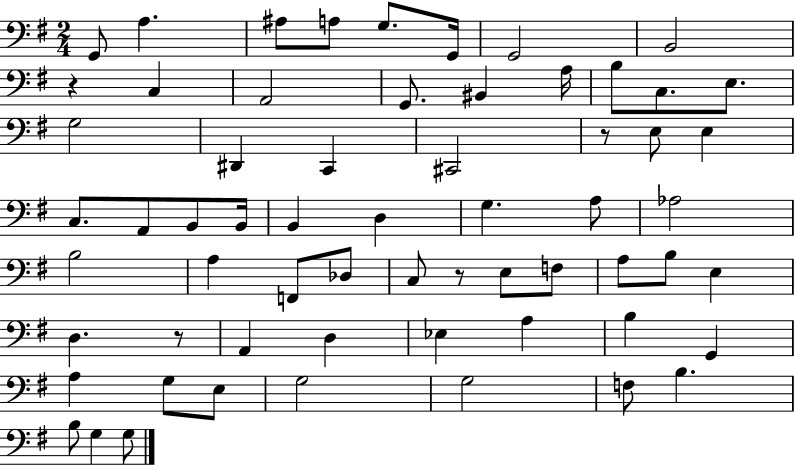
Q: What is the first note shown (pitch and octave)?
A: G2